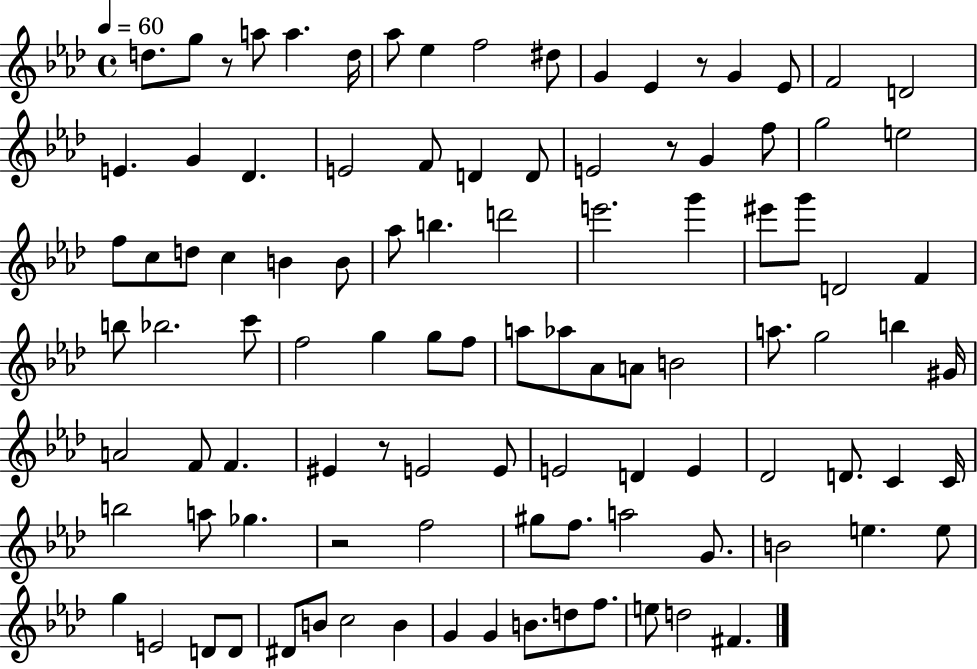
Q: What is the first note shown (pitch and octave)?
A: D5